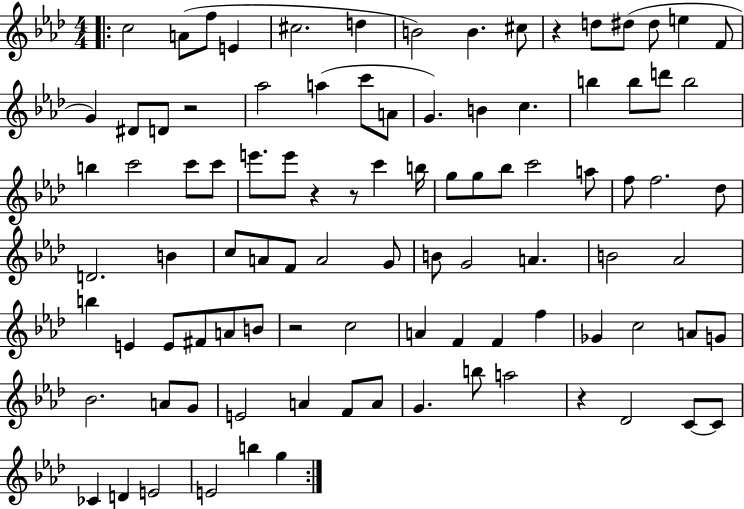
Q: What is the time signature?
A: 4/4